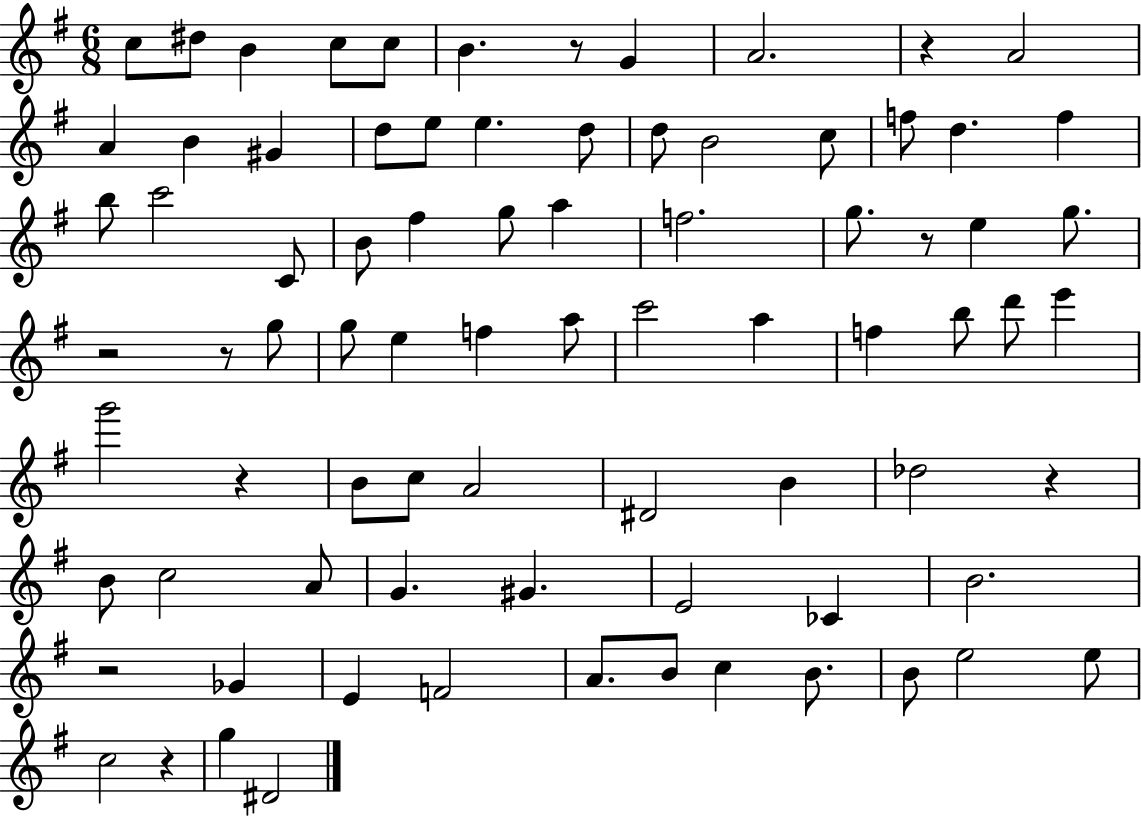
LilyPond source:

{
  \clef treble
  \numericTimeSignature
  \time 6/8
  \key g \major
  c''8 dis''8 b'4 c''8 c''8 | b'4. r8 g'4 | a'2. | r4 a'2 | \break a'4 b'4 gis'4 | d''8 e''8 e''4. d''8 | d''8 b'2 c''8 | f''8 d''4. f''4 | \break b''8 c'''2 c'8 | b'8 fis''4 g''8 a''4 | f''2. | g''8. r8 e''4 g''8. | \break r2 r8 g''8 | g''8 e''4 f''4 a''8 | c'''2 a''4 | f''4 b''8 d'''8 e'''4 | \break g'''2 r4 | b'8 c''8 a'2 | dis'2 b'4 | des''2 r4 | \break b'8 c''2 a'8 | g'4. gis'4. | e'2 ces'4 | b'2. | \break r2 ges'4 | e'4 f'2 | a'8. b'8 c''4 b'8. | b'8 e''2 e''8 | \break c''2 r4 | g''4 dis'2 | \bar "|."
}